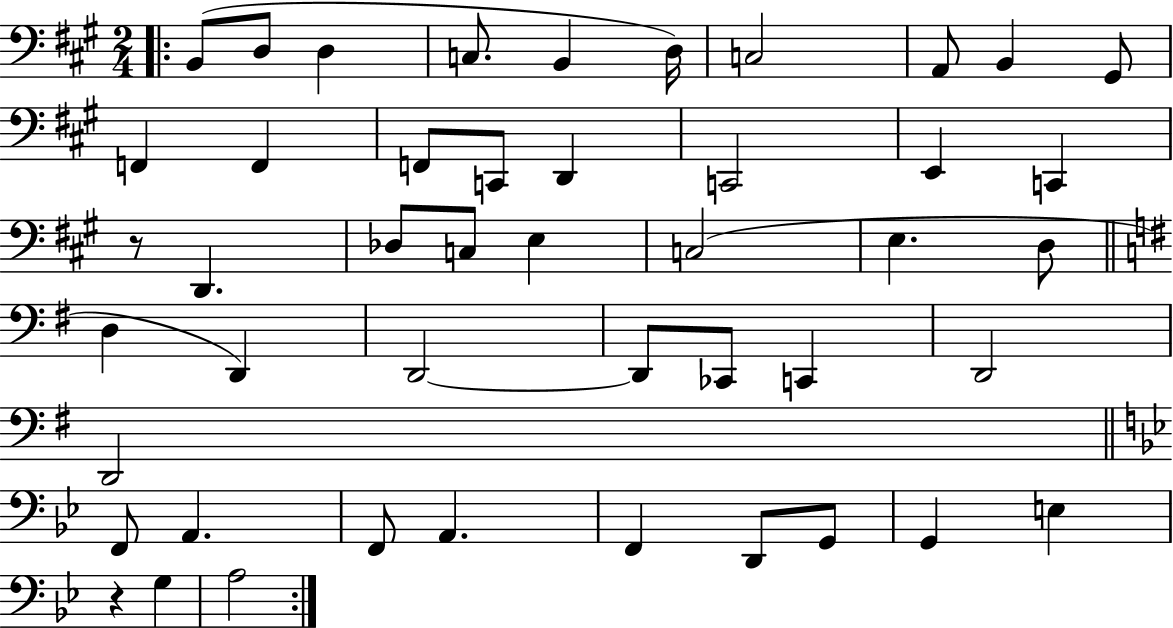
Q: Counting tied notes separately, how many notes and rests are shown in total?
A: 46